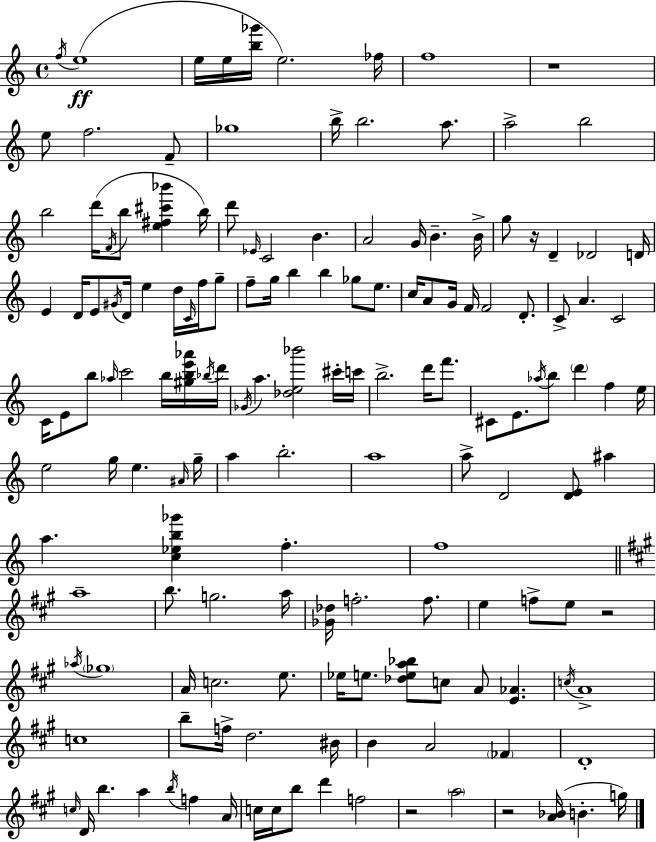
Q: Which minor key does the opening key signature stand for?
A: A minor